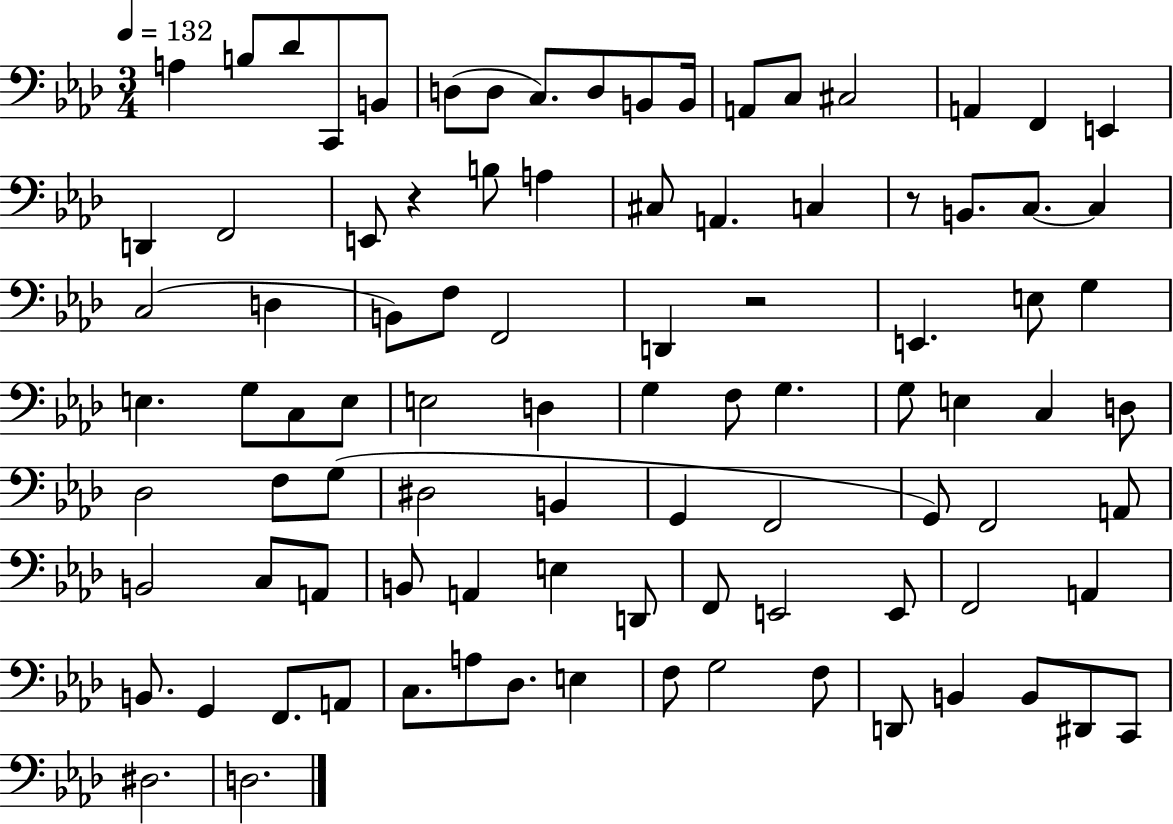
{
  \clef bass
  \numericTimeSignature
  \time 3/4
  \key aes \major
  \tempo 4 = 132
  a4 b8 des'8 c,8 b,8 | d8( d8 c8.) d8 b,8 b,16 | a,8 c8 cis2 | a,4 f,4 e,4 | \break d,4 f,2 | e,8 r4 b8 a4 | cis8 a,4. c4 | r8 b,8. c8.~ c4 | \break c2( d4 | b,8) f8 f,2 | d,4 r2 | e,4. e8 g4 | \break e4. g8 c8 e8 | e2 d4 | g4 f8 g4. | g8 e4 c4 d8 | \break des2 f8 g8( | dis2 b,4 | g,4 f,2 | g,8) f,2 a,8 | \break b,2 c8 a,8 | b,8 a,4 e4 d,8 | f,8 e,2 e,8 | f,2 a,4 | \break b,8. g,4 f,8. a,8 | c8. a8 des8. e4 | f8 g2 f8 | d,8 b,4 b,8 dis,8 c,8 | \break dis2. | d2. | \bar "|."
}